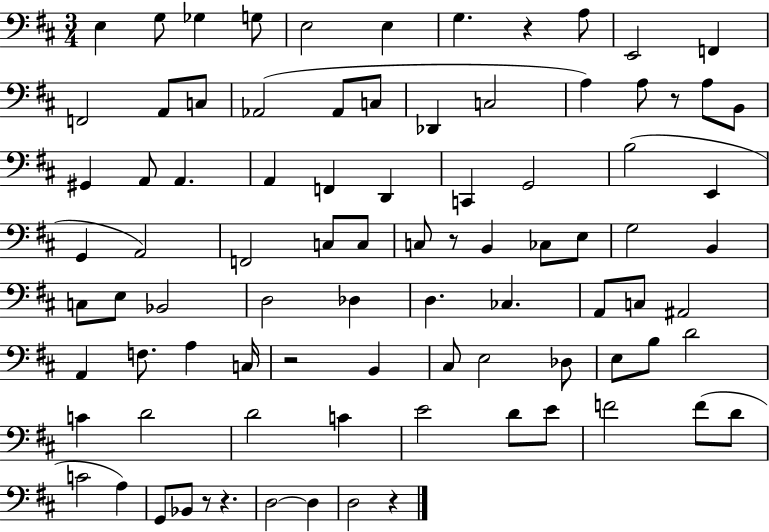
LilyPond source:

{
  \clef bass
  \numericTimeSignature
  \time 3/4
  \key d \major
  e4 g8 ges4 g8 | e2 e4 | g4. r4 a8 | e,2 f,4 | \break f,2 a,8 c8 | aes,2( aes,8 c8 | des,4 c2 | a4) a8 r8 a8 b,8 | \break gis,4 a,8 a,4. | a,4 f,4 d,4 | c,4 g,2 | b2( e,4 | \break g,4 a,2) | f,2 c8 c8 | c8 r8 b,4 ces8 e8 | g2 b,4 | \break c8 e8 bes,2 | d2 des4 | d4. ces4. | a,8 c8 ais,2 | \break a,4 f8. a4 c16 | r2 b,4 | cis8 e2 des8 | e8 b8 d'2 | \break c'4 d'2 | d'2 c'4 | e'2 d'8 e'8 | f'2 f'8( d'8 | \break c'2 a4) | g,8 bes,8 r8 r4. | d2~ d4 | d2 r4 | \break \bar "|."
}